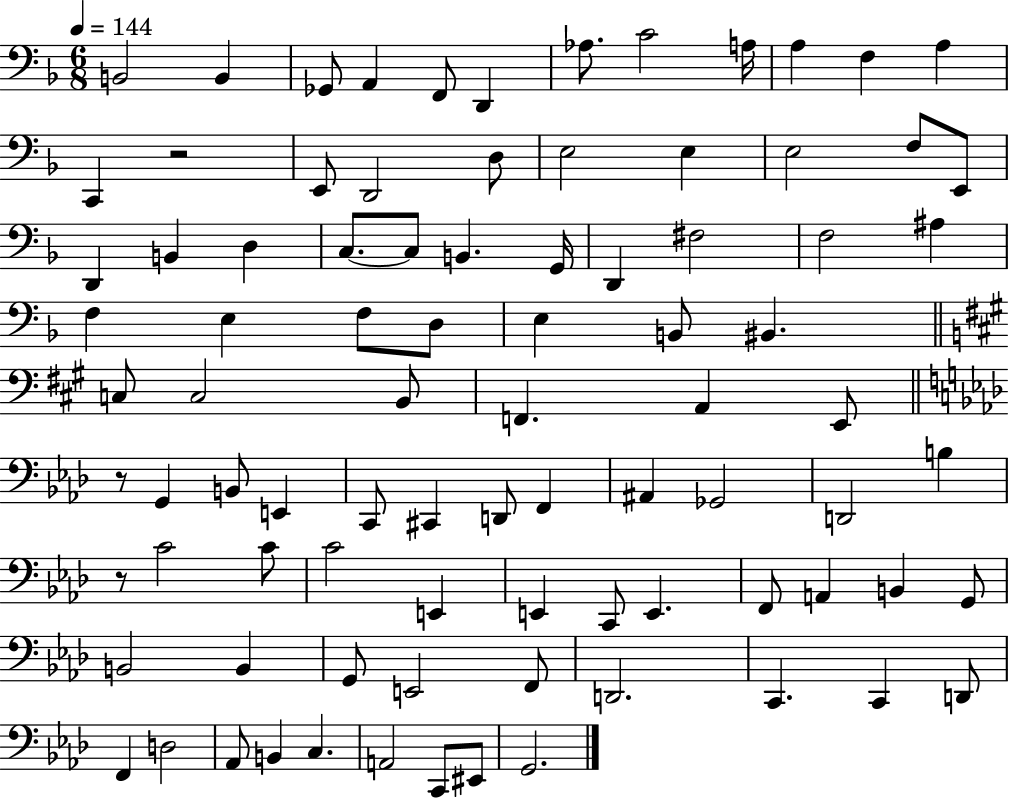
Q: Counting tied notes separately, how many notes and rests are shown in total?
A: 88